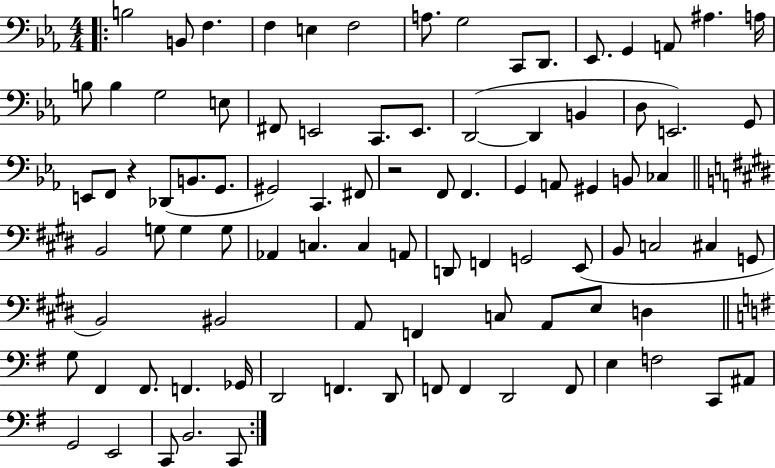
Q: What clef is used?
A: bass